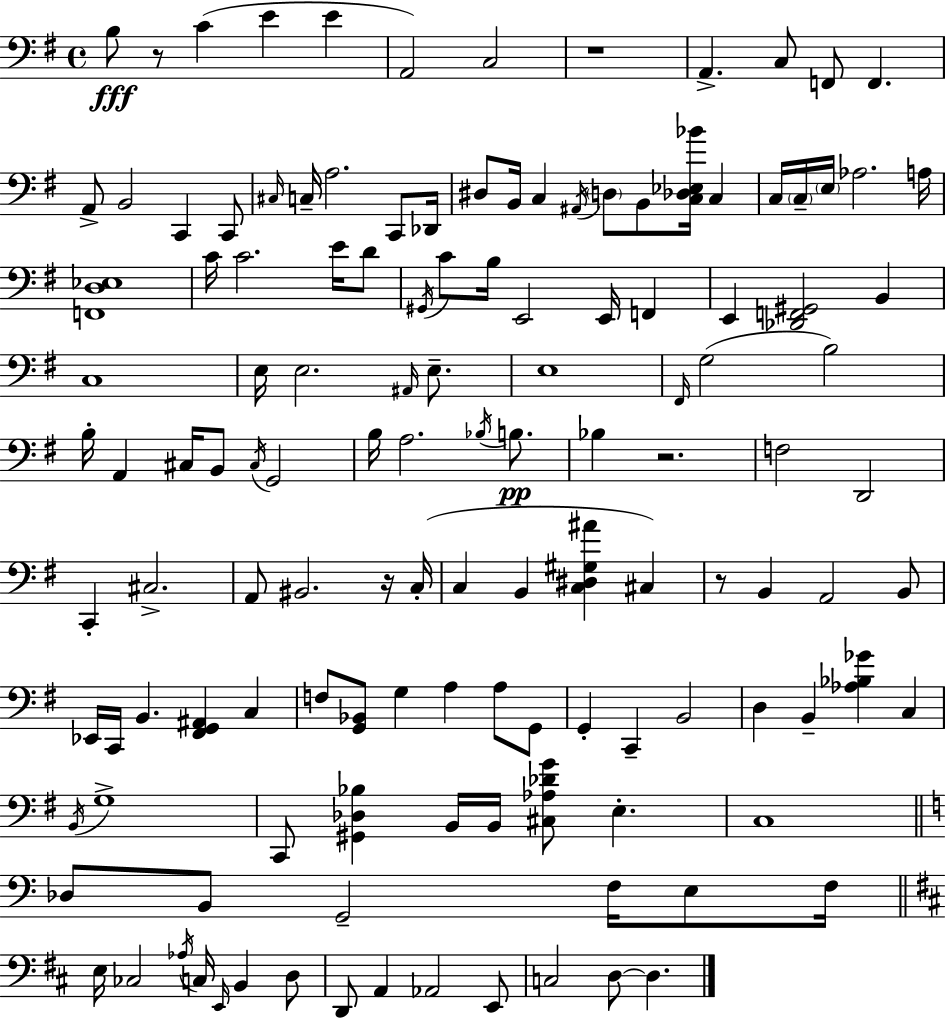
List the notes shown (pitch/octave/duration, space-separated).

B3/e R/e C4/q E4/q E4/q A2/h C3/h R/w A2/q. C3/e F2/e F2/q. A2/e B2/h C2/q C2/e {C#3/s} C3/s A3/h. C2/e Db2/s D#3/e B2/s C3/q {A#2/s} D3/e B2/e [C3,Db3,Eb3,Bb4]/s C3/q C3/s C3/s E3/s Ab3/h. A3/s [F2,D3,Eb3]/w C4/s C4/h. E4/s D4/e {G#2/s} C4/e B3/s E2/h E2/s F2/q E2/q [Db2,F2,G#2]/h B2/q C3/w E3/s E3/h. {A#2/s} E3/e. E3/w {F#2/s} G3/h B3/h B3/s A2/q C#3/s B2/e {C#3/s} G2/h B3/s A3/h. {Bb3/s} B3/e. Bb3/q R/h. F3/h D2/h C2/q C#3/h. A2/e B#2/h. R/s C3/s C3/q B2/q [C3,D#3,G#3,A#4]/q C#3/q R/e B2/q A2/h B2/e Eb2/s C2/s B2/q. [F#2,G2,A#2]/q C3/q F3/e [G2,Bb2]/e G3/q A3/q A3/e G2/e G2/q C2/q B2/h D3/q B2/q [Ab3,Bb3,Gb4]/q C3/q {B2/s} G3/w C2/e [G#2,Db3,Bb3]/q B2/s B2/s [C#3,Ab3,Db4,G4]/e E3/q. C3/w Db3/e B2/e G2/h F3/s E3/e F3/s E3/s Cb3/h {Ab3/s} C3/s {E2/s} B2/q D3/e D2/e A2/q Ab2/h E2/e C3/h D3/e D3/q.